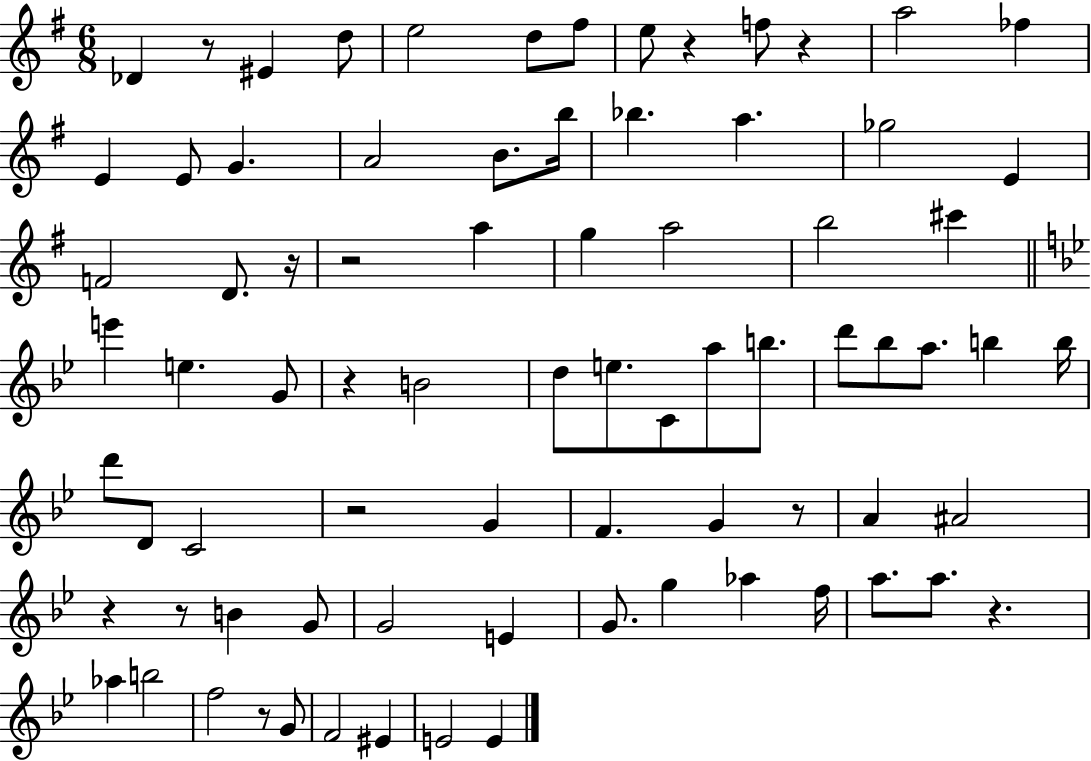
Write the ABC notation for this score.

X:1
T:
M:6/8
L:1/8
K:G
_D2 z ^E2 =d | e4 d f | e z2 =f z2 | a4 _f2 |
E2 E G3 | A4 B3/2 b/2 | _b3 a3 | _g4 E2 |
=F4 D3/2 z/2 | z4 a2 | g2 a4 | b4 ^c'2 ||
K:Gm
=e'2 =e3 G | z2 =B4 | d =e3/2 C a =b3/2 | d' b a3/2 =b2 =b/2 |
d' D C4 | z4 G2 | F3 G2 z | A2 ^A4 |
z2 z =B2 G | G4 =E2 | G3/2 g2 _a2 f/2 | a3/2 a3/2 z3 |
_a2 =b4 | f4 z G | F4 ^E2 | =E4 =E2 |]